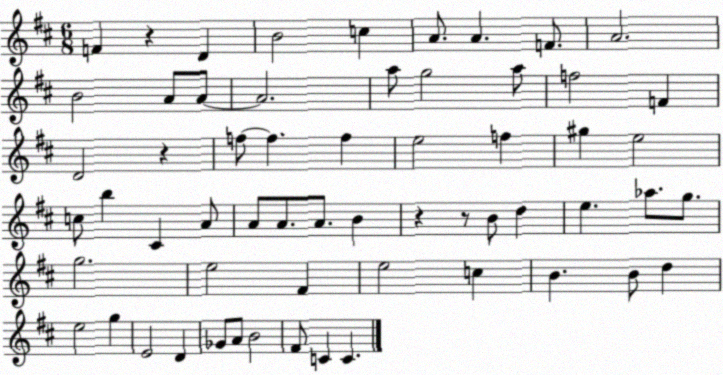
X:1
T:
M:6/8
L:1/8
K:D
=F2 z2 D2 | B4 =c2 | A3/2 A3 =F3/2 | A6 |
B4 A A- | A6 | a g4 a | =f4 =F2 |
D4 z2 | =f- =f3 =f2 | e4 =f2 | ^g2 e4 |
=c b2 ^C2 A | A A3/2 A3/2 B2 | z2 z B d2 | e3 _a3/2 g3/2 |
g6 | e4 F2 | e4 =c2 | B3 B d2 |
e4 g2 | E4 D2 | _G A B4 | F =C2 =C3 |]